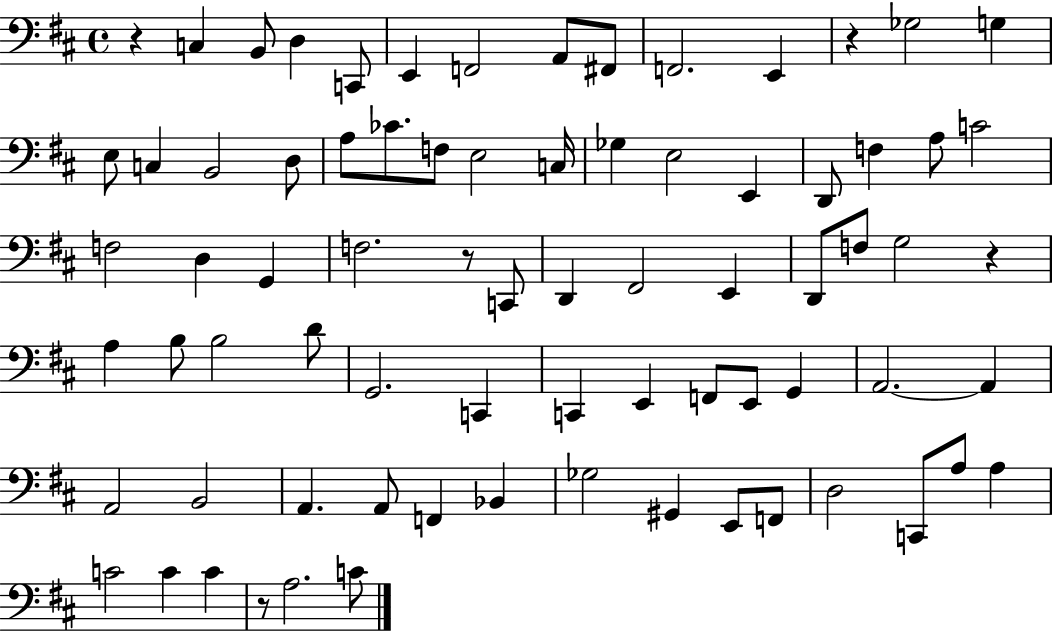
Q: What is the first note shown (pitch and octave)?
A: C3